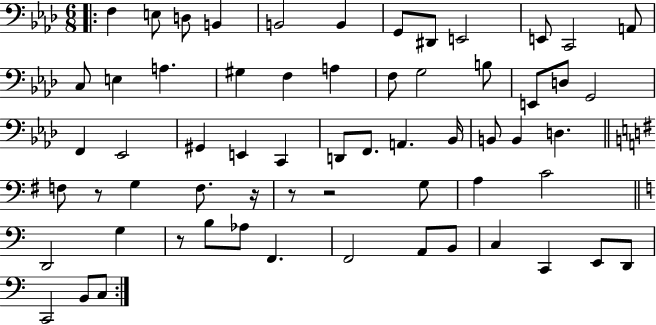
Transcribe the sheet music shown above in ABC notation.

X:1
T:
M:6/8
L:1/8
K:Ab clef=bass
|: F,2 =E, =D, =B,,2 | =B,,4 =B,,2 | G,, ^D,, =E,,4 | =E,, C,,4 =A,, |
C, =E,2 =A,3 | ^G,2 F,2 =A,2 | F, G,4 =B, | =E,, =D, G,,4 |
F,,2 E,,4 | ^G,,2 =E,,2 C,,2 | =D,, F,,3/2 =A,,3 B,,/2 | =B,, =B,,2 =D,3 ||
K:Em clef=bass
=F, z G,2 =F,3/2 z/2 | z z4 G, | A,2 C4 ||
K:Am clef=bass
D,,4 G,2 | z B, _A, F,,3 | F,,4 A,, B,, | C,2 C,,2 E,, D,, |
C,,4 B,, C, :|